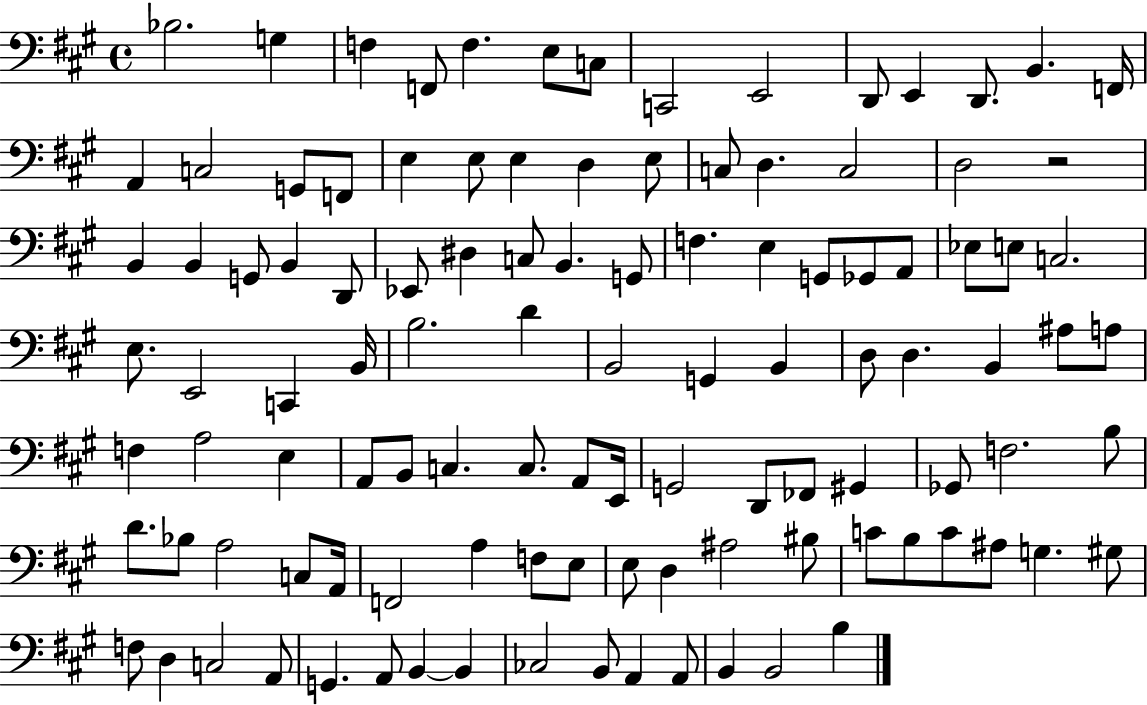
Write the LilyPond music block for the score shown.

{
  \clef bass
  \time 4/4
  \defaultTimeSignature
  \key a \major
  bes2. g4 | f4 f,8 f4. e8 c8 | c,2 e,2 | d,8 e,4 d,8. b,4. f,16 | \break a,4 c2 g,8 f,8 | e4 e8 e4 d4 e8 | c8 d4. c2 | d2 r2 | \break b,4 b,4 g,8 b,4 d,8 | ees,8 dis4 c8 b,4. g,8 | f4. e4 g,8 ges,8 a,8 | ees8 e8 c2. | \break e8. e,2 c,4 b,16 | b2. d'4 | b,2 g,4 b,4 | d8 d4. b,4 ais8 a8 | \break f4 a2 e4 | a,8 b,8 c4. c8. a,8 e,16 | g,2 d,8 fes,8 gis,4 | ges,8 f2. b8 | \break d'8. bes8 a2 c8 a,16 | f,2 a4 f8 e8 | e8 d4 ais2 bis8 | c'8 b8 c'8 ais8 g4. gis8 | \break f8 d4 c2 a,8 | g,4. a,8 b,4~ b,4 | ces2 b,8 a,4 a,8 | b,4 b,2 b4 | \break \bar "|."
}